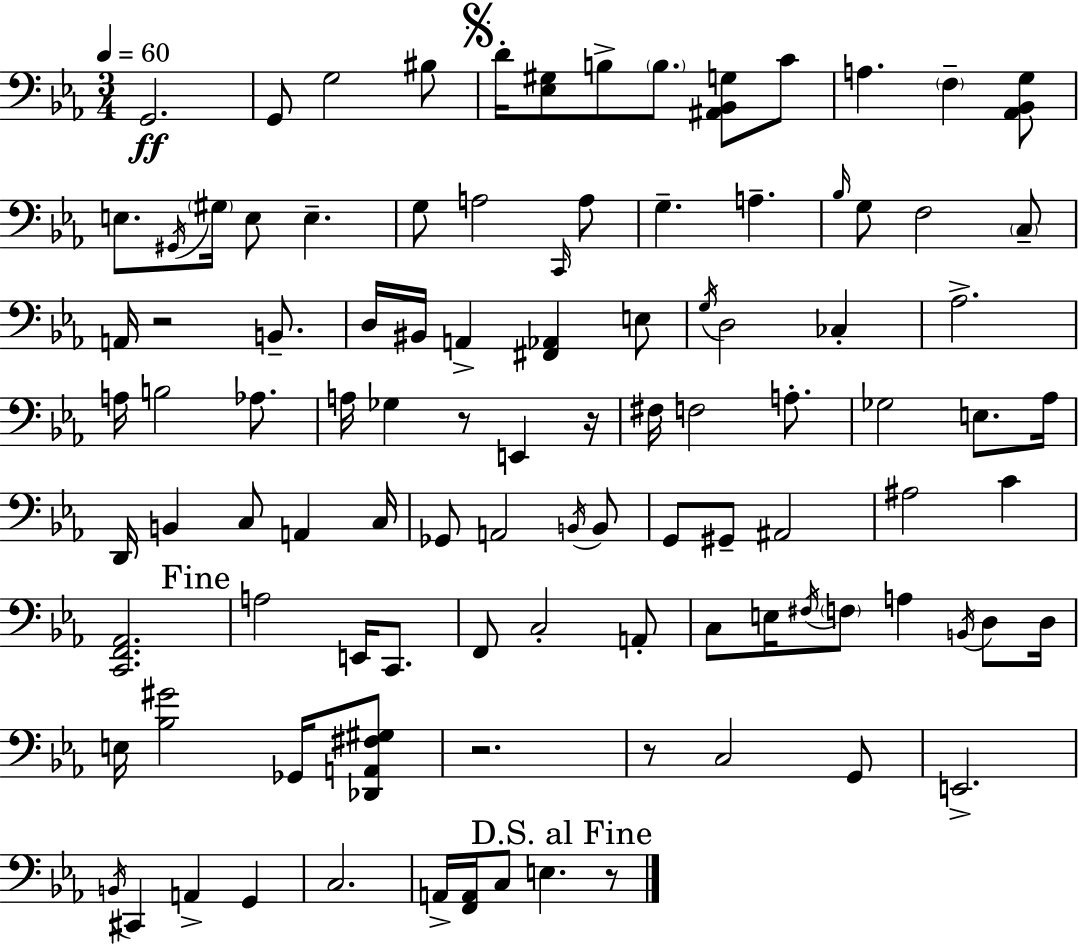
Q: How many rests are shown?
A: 6